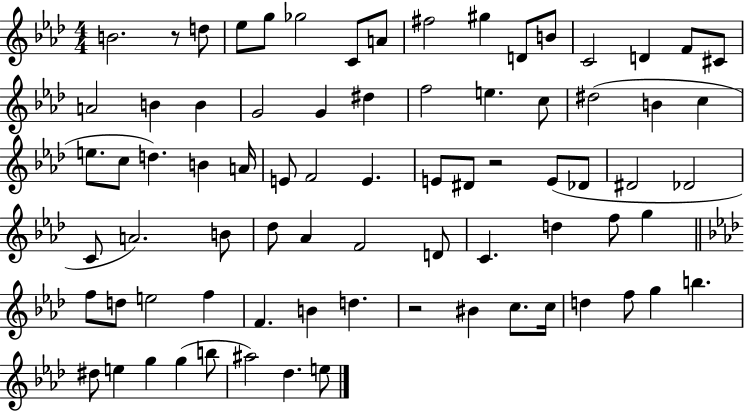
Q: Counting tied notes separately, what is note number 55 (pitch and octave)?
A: E5